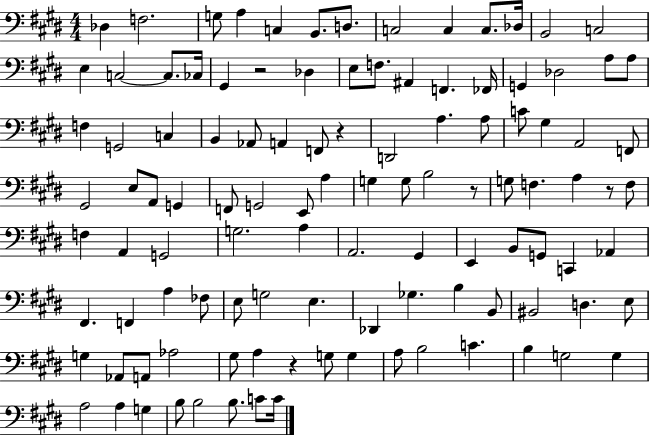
X:1
T:
M:4/4
L:1/8
K:E clef=bass
_D,2 =F,6 | =G, A,2 =C,2 B,,3/2 =D,3/2 | =C,4 =C,2 =C,3/2 _D,/2 | B,,4 =C,4 |
E,2 =C,4- =C,3/2 _C,/2 | G,,2 z4 _D,2 | E, =F,3/2 ^A,,2 =F,,3 _F,,/2 | =G,,2 _D,4 A, A, |
=F,2 =G,,4 =C,2 | B,,2 _A,, =A,,2 =F,, z2 | =D,,4 A,3 A, | =C G,2 A,,4 =F,, |
G,,4 E, A,, =G,,2 | =F,, =G,,4 E,, A,2 | =G,2 =G, B,4 z | =G, =F,3 A,2 z =F, |
=F,2 A,,2 =G,,4 | =G,6 A,2 | A,,6 G,,2 | E,,2 B,, =G,, =C,,2 _A,,2 |
F,,3 =F,,2 A,2 _F, | E, =G,4 E,3 | _D,,2 _G,3 B,2 B,, | ^B,,4 =D,3 E, |
=G,2 _A,, =A,, _A,4 | G, A,2 z2 =G, =G,2 | A, B,4 =C3 | B,2 =G,4 =G,2 |
A,4 A,2 =G,2 | B, B,4 B,3/2 =C =C/2 |]